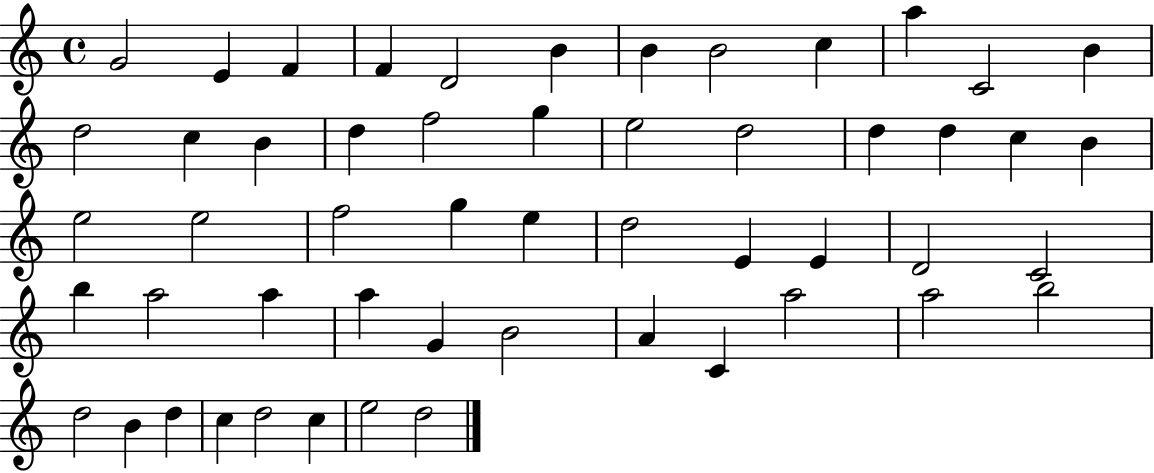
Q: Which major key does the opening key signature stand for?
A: C major